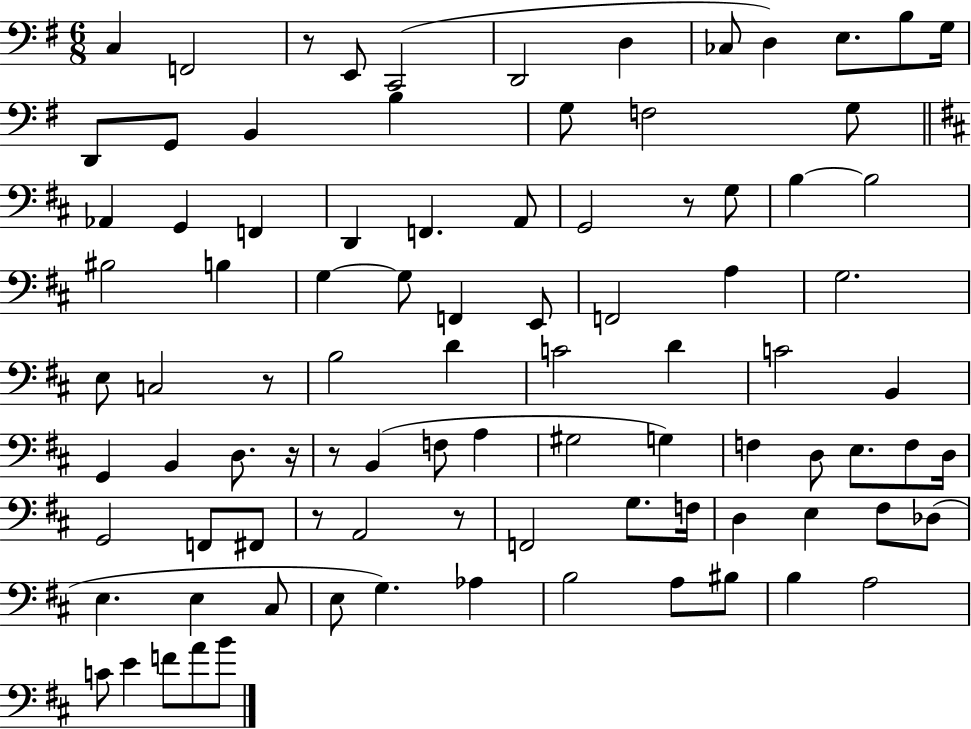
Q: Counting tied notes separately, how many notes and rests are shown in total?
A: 92